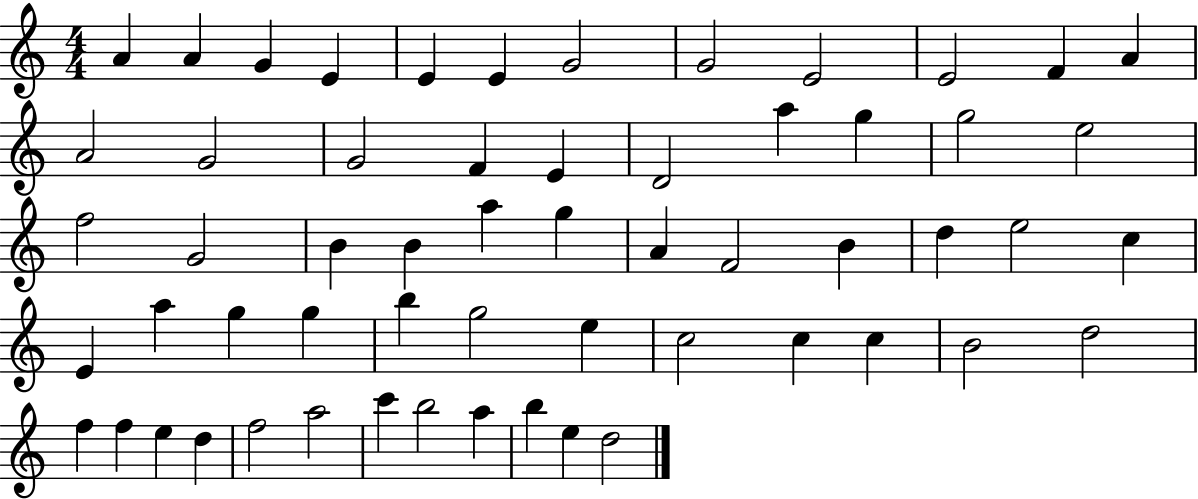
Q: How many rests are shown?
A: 0